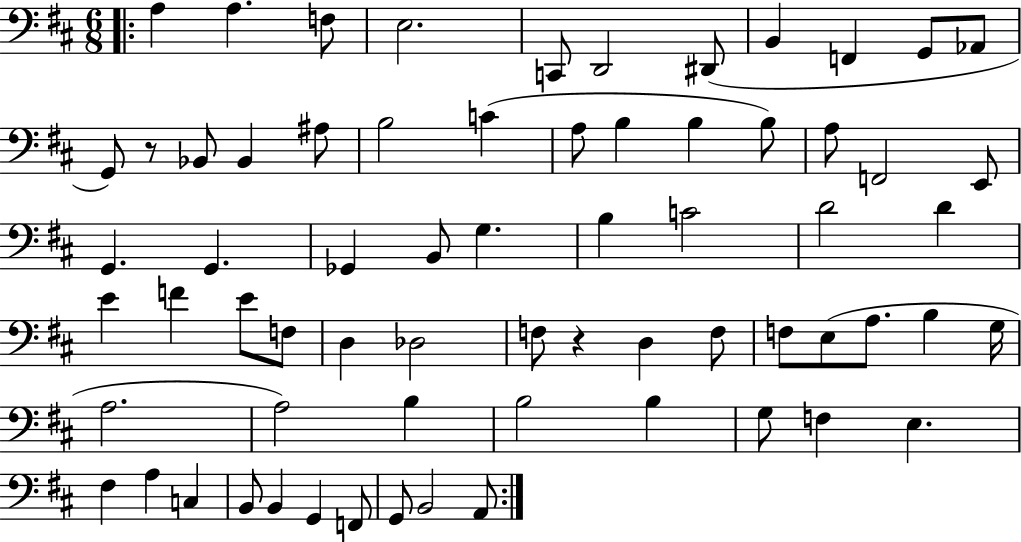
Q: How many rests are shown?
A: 2